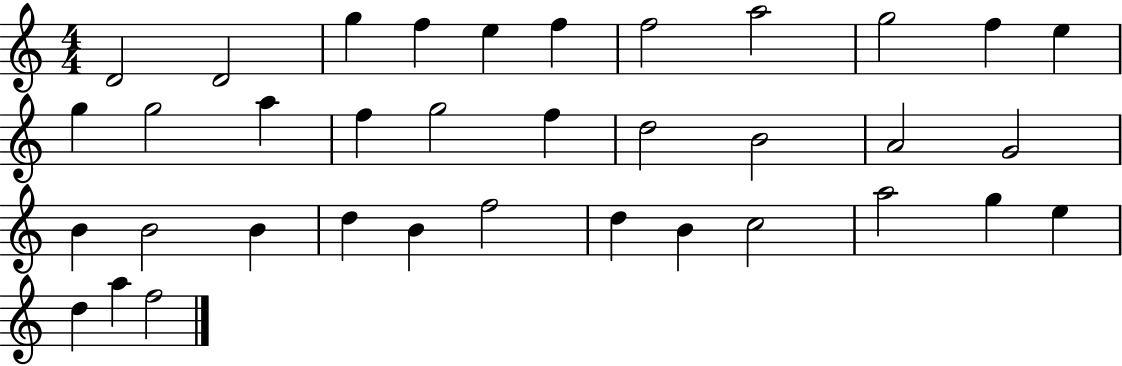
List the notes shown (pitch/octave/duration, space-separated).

D4/h D4/h G5/q F5/q E5/q F5/q F5/h A5/h G5/h F5/q E5/q G5/q G5/h A5/q F5/q G5/h F5/q D5/h B4/h A4/h G4/h B4/q B4/h B4/q D5/q B4/q F5/h D5/q B4/q C5/h A5/h G5/q E5/q D5/q A5/q F5/h